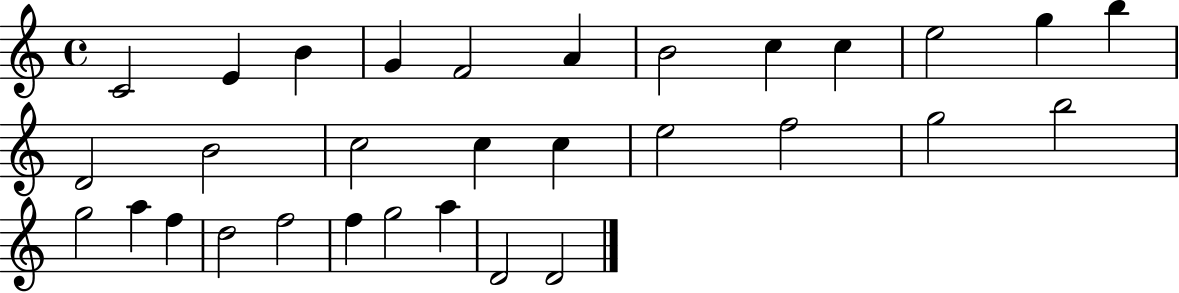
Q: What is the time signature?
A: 4/4